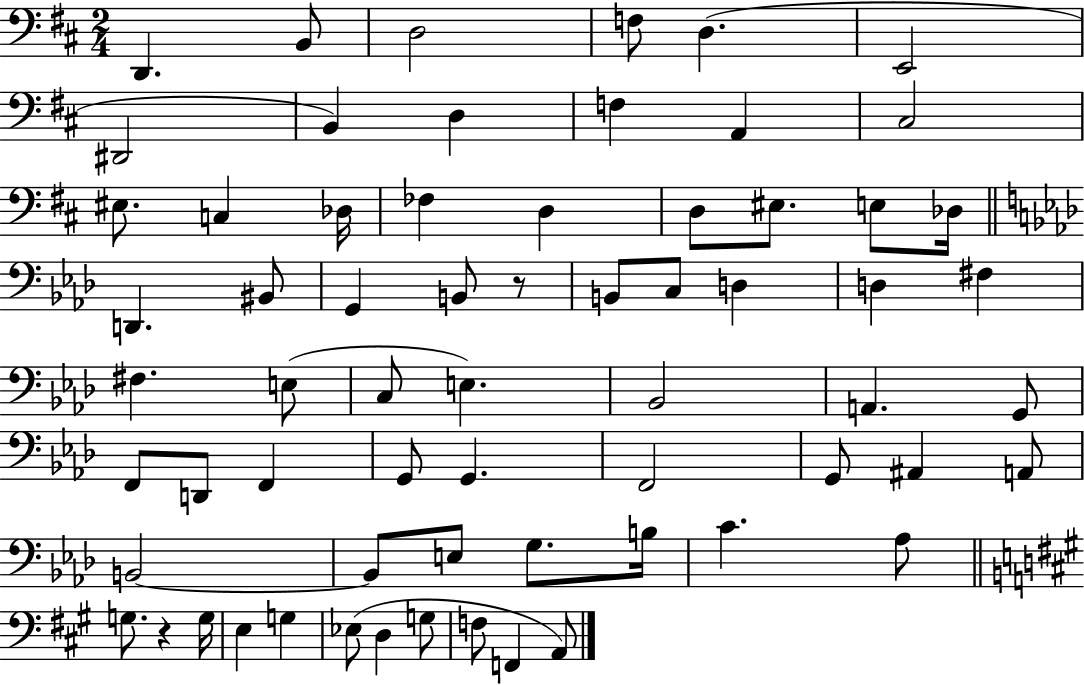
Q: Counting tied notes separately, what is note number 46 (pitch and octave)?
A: A2